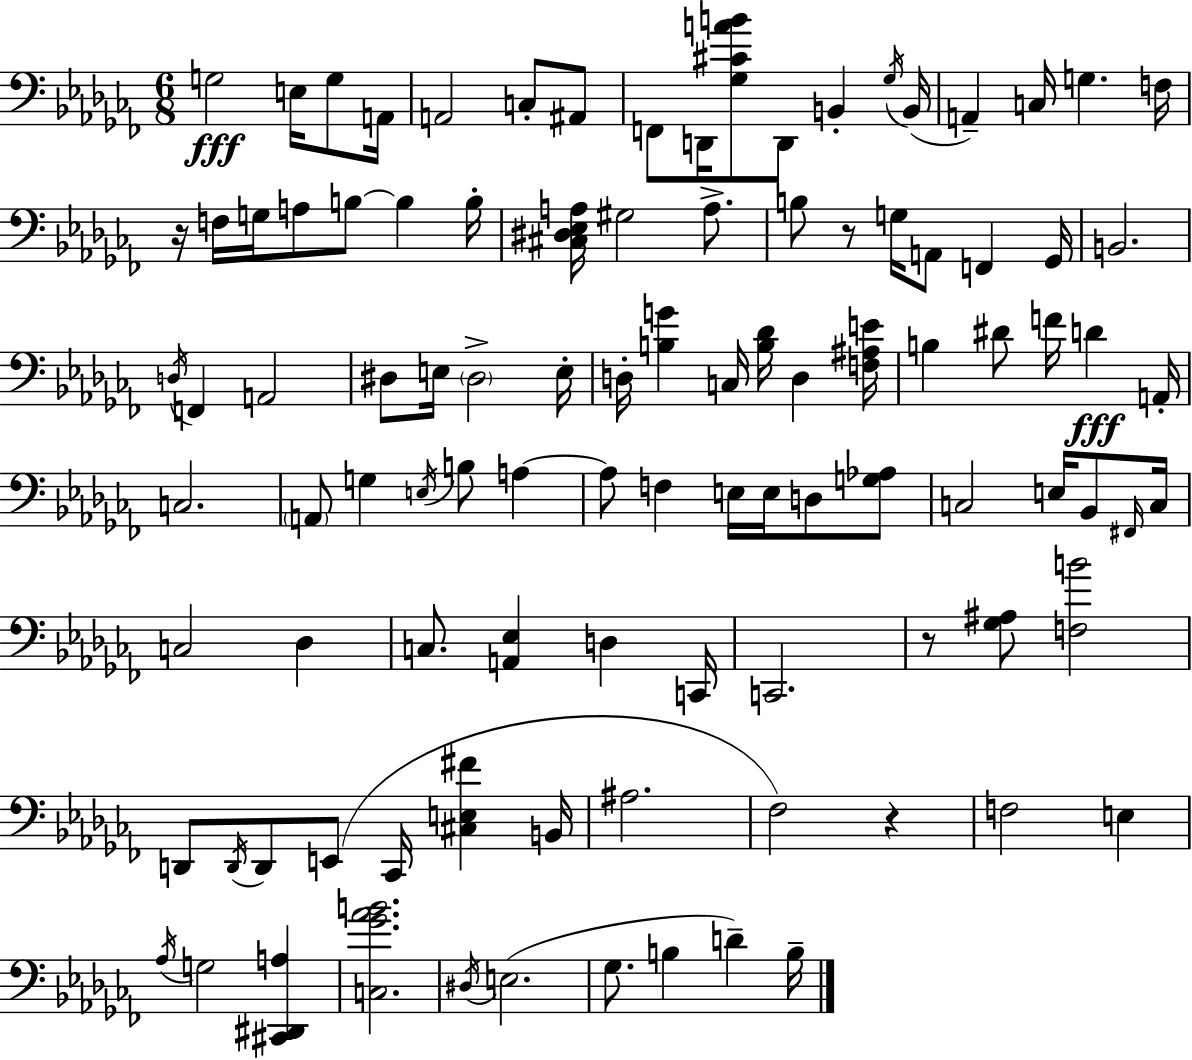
{
  \clef bass
  \numericTimeSignature
  \time 6/8
  \key aes \minor
  g2\fff e16 g8 a,16 | a,2 c8-. ais,8 | f,8 d,16 <ges cis' a' b'>8 d,8 b,4-. \acciaccatura { ges16 }( b,16 | a,4--) c16 g4. f16 | \break r16 f16 g16 a8 b8~ b4 b16-. | <cis dis ees a>16 gis2 a8.-> | b8 r8 g16 a,8 f,4 ges,16 | b,2. | \break \acciaccatura { d16 } f,4 a,2 | dis8 e16 \parenthesize dis2-> e16-. | d16-. <b g'>4 c16 <b des'>16 d4 <f ais e'>16 | b4 dis'8 f'16 d'4\fff a,16-. | \break c2. | \parenthesize a,8 g4 \acciaccatura { e16 } b8 a4~ | a8 f4 e16 e16 d8 <g aes>8 | c2 e16 bes,8 \grace { fis,16 } c16 | \break c2 des4 | c8. <a, ees>4 d4 c,16 | c,2. | r8 <ges ais>8 <f b'>2 | \break d,8 \acciaccatura { d,16 } d,8 e,8( ces,16 <cis e fis'>4 b,16 | ais2. | fes2) r4 | f2 e4 | \break \acciaccatura { aes16 } g2 <cis, dis, a>4 | <c ges' aes' b'>2. | \acciaccatura { dis16 } e2.( | ges8. b4 d'4--) b16-- | \break \bar "|."
}